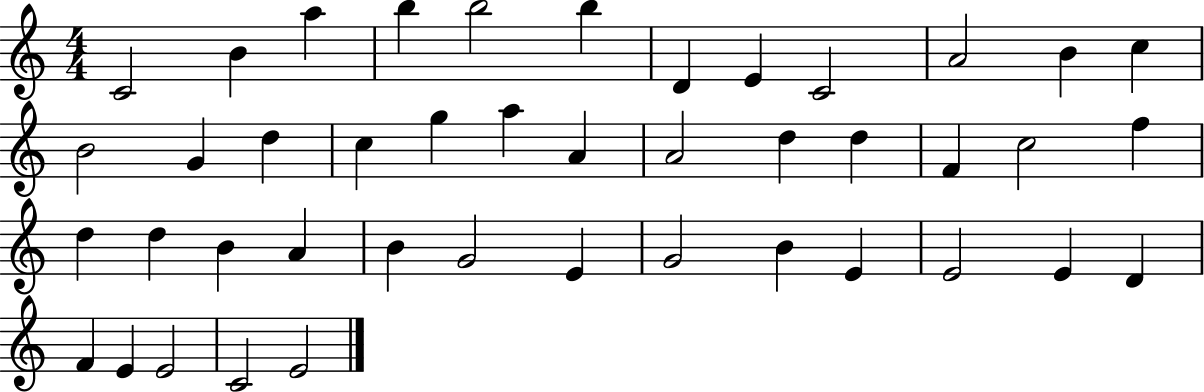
C4/h B4/q A5/q B5/q B5/h B5/q D4/q E4/q C4/h A4/h B4/q C5/q B4/h G4/q D5/q C5/q G5/q A5/q A4/q A4/h D5/q D5/q F4/q C5/h F5/q D5/q D5/q B4/q A4/q B4/q G4/h E4/q G4/h B4/q E4/q E4/h E4/q D4/q F4/q E4/q E4/h C4/h E4/h